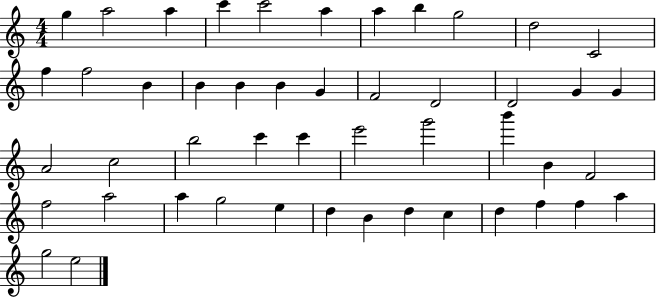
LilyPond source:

{
  \clef treble
  \numericTimeSignature
  \time 4/4
  \key c \major
  g''4 a''2 a''4 | c'''4 c'''2 a''4 | a''4 b''4 g''2 | d''2 c'2 | \break f''4 f''2 b'4 | b'4 b'4 b'4 g'4 | f'2 d'2 | d'2 g'4 g'4 | \break a'2 c''2 | b''2 c'''4 c'''4 | e'''2 g'''2 | b'''4 b'4 f'2 | \break f''2 a''2 | a''4 g''2 e''4 | d''4 b'4 d''4 c''4 | d''4 f''4 f''4 a''4 | \break g''2 e''2 | \bar "|."
}